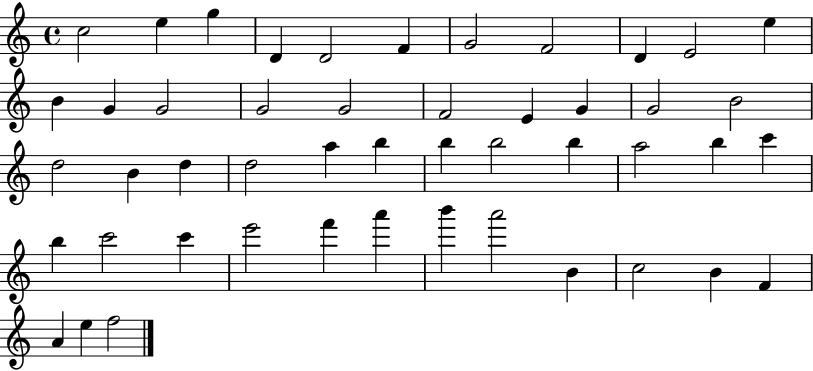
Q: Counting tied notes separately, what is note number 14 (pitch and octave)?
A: G4